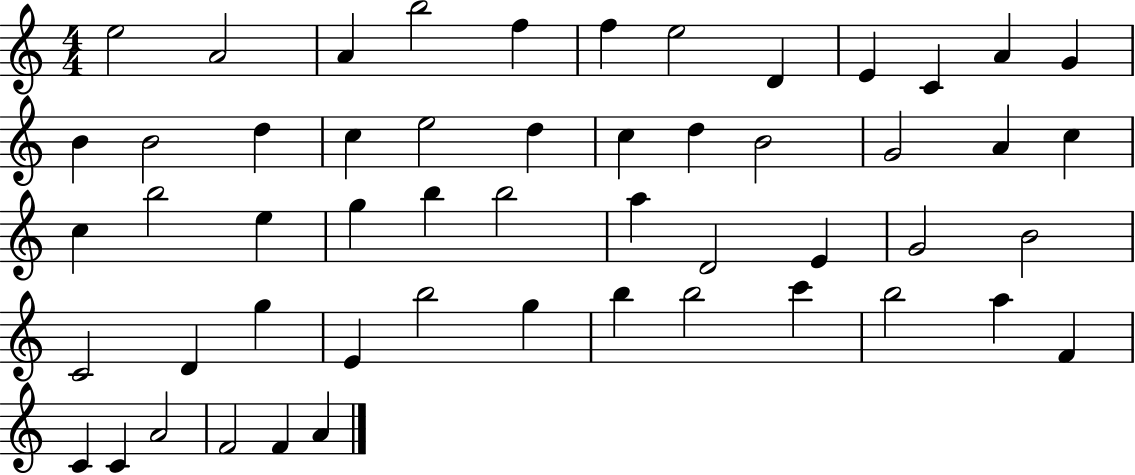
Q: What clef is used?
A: treble